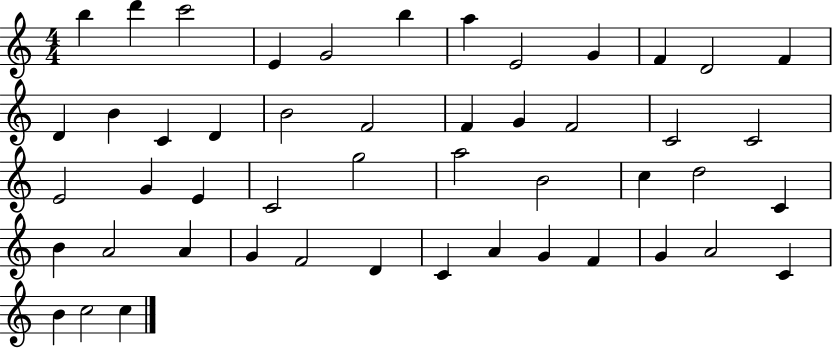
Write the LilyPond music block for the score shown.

{
  \clef treble
  \numericTimeSignature
  \time 4/4
  \key c \major
  b''4 d'''4 c'''2 | e'4 g'2 b''4 | a''4 e'2 g'4 | f'4 d'2 f'4 | \break d'4 b'4 c'4 d'4 | b'2 f'2 | f'4 g'4 f'2 | c'2 c'2 | \break e'2 g'4 e'4 | c'2 g''2 | a''2 b'2 | c''4 d''2 c'4 | \break b'4 a'2 a'4 | g'4 f'2 d'4 | c'4 a'4 g'4 f'4 | g'4 a'2 c'4 | \break b'4 c''2 c''4 | \bar "|."
}